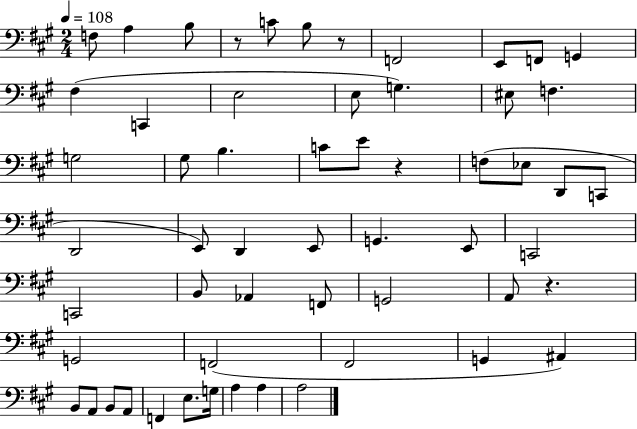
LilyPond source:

{
  \clef bass
  \numericTimeSignature
  \time 2/4
  \key a \major
  \tempo 4 = 108
  f8 a4 b8 | r8 c'8 b8 r8 | f,2 | e,8 f,8 g,4 | \break fis4( c,4 | e2 | e8 g4.) | eis8 f4. | \break g2 | gis8 b4. | c'8 e'8 r4 | f8( ees8 d,8 c,8 | \break d,2 | e,8) d,4 e,8 | g,4. e,8 | c,2 | \break c,2 | b,8 aes,4 f,8 | g,2 | a,8 r4. | \break g,2 | f,2( | fis,2 | g,4 ais,4) | \break b,8 a,8 b,8 a,8 | f,4 e8. g16 | a4 a4 | a2 | \break \bar "|."
}